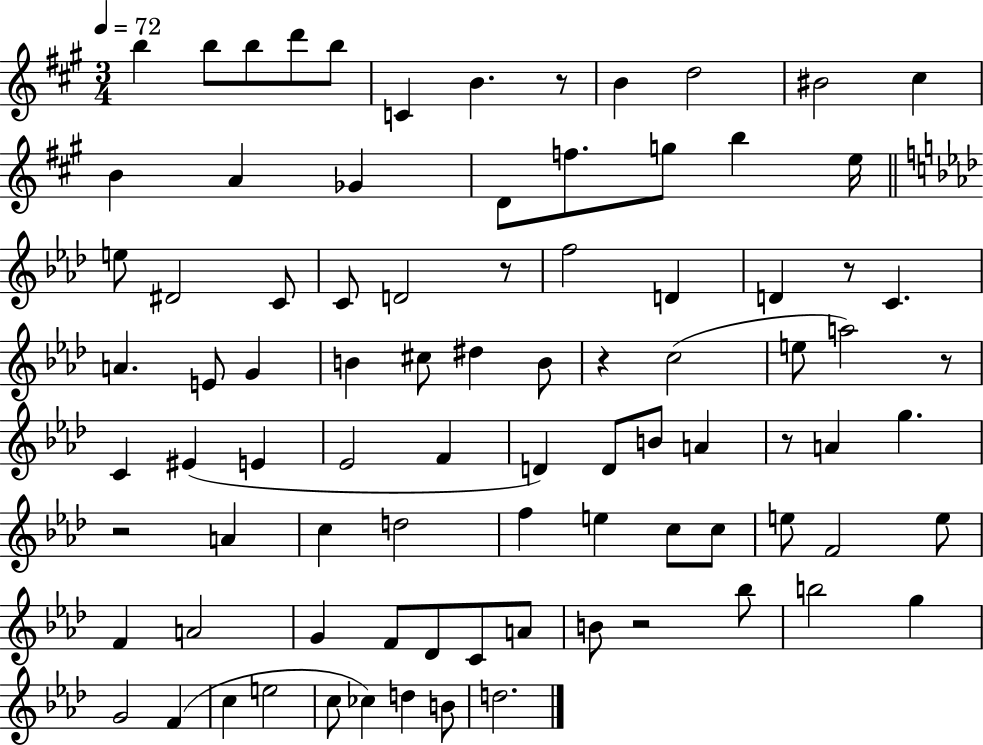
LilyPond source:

{
  \clef treble
  \numericTimeSignature
  \time 3/4
  \key a \major
  \tempo 4 = 72
  b''4 b''8 b''8 d'''8 b''8 | c'4 b'4. r8 | b'4 d''2 | bis'2 cis''4 | \break b'4 a'4 ges'4 | d'8 f''8. g''8 b''4 e''16 | \bar "||" \break \key aes \major e''8 dis'2 c'8 | c'8 d'2 r8 | f''2 d'4 | d'4 r8 c'4. | \break a'4. e'8 g'4 | b'4 cis''8 dis''4 b'8 | r4 c''2( | e''8 a''2) r8 | \break c'4 eis'4( e'4 | ees'2 f'4 | d'4) d'8 b'8 a'4 | r8 a'4 g''4. | \break r2 a'4 | c''4 d''2 | f''4 e''4 c''8 c''8 | e''8 f'2 e''8 | \break f'4 a'2 | g'4 f'8 des'8 c'8 a'8 | b'8 r2 bes''8 | b''2 g''4 | \break g'2 f'4( | c''4 e''2 | c''8 ces''4) d''4 b'8 | d''2. | \break \bar "|."
}